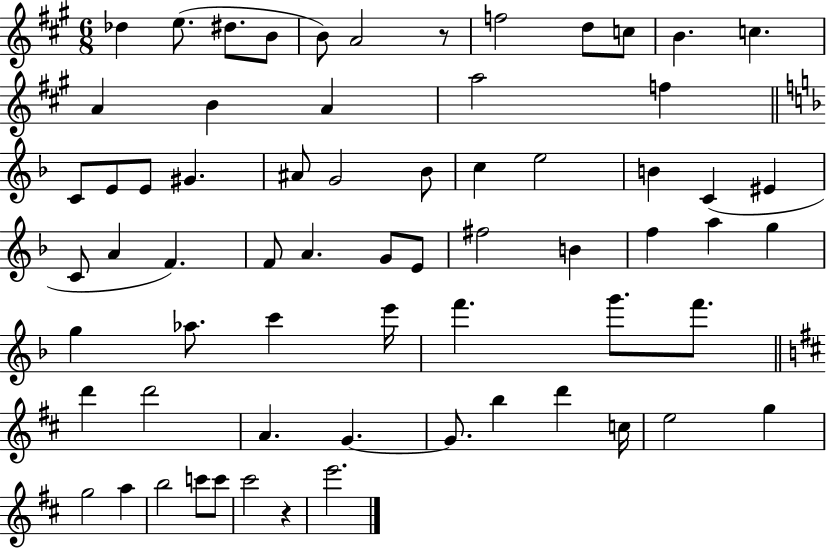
Db5/q E5/e. D#5/e. B4/e B4/e A4/h R/e F5/h D5/e C5/e B4/q. C5/q. A4/q B4/q A4/q A5/h F5/q C4/e E4/e E4/e G#4/q. A#4/e G4/h Bb4/e C5/q E5/h B4/q C4/q E#4/q C4/e A4/q F4/q. F4/e A4/q. G4/e E4/e F#5/h B4/q F5/q A5/q G5/q G5/q Ab5/e. C6/q E6/s F6/q. G6/e. F6/e. D6/q D6/h A4/q. G4/q. G4/e. B5/q D6/q C5/s E5/h G5/q G5/h A5/q B5/h C6/e C6/e C#6/h R/q E6/h.